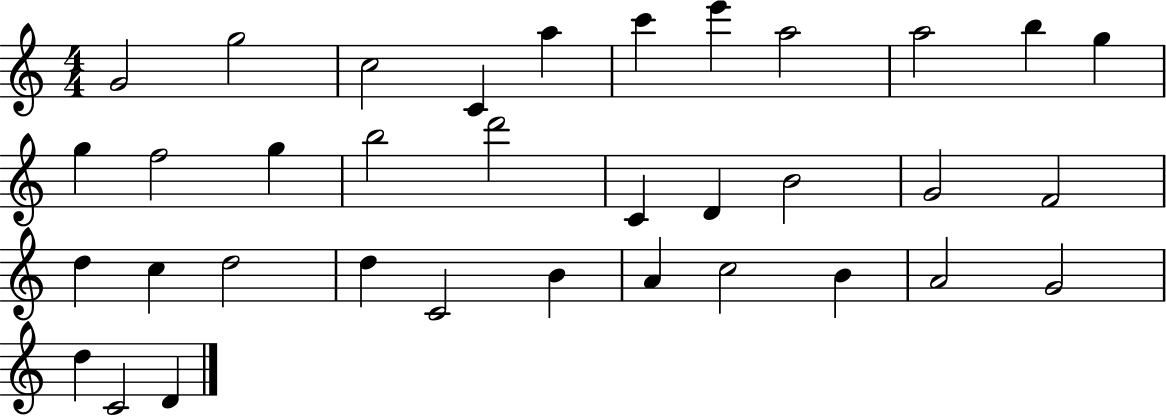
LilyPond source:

{
  \clef treble
  \numericTimeSignature
  \time 4/4
  \key c \major
  g'2 g''2 | c''2 c'4 a''4 | c'''4 e'''4 a''2 | a''2 b''4 g''4 | \break g''4 f''2 g''4 | b''2 d'''2 | c'4 d'4 b'2 | g'2 f'2 | \break d''4 c''4 d''2 | d''4 c'2 b'4 | a'4 c''2 b'4 | a'2 g'2 | \break d''4 c'2 d'4 | \bar "|."
}